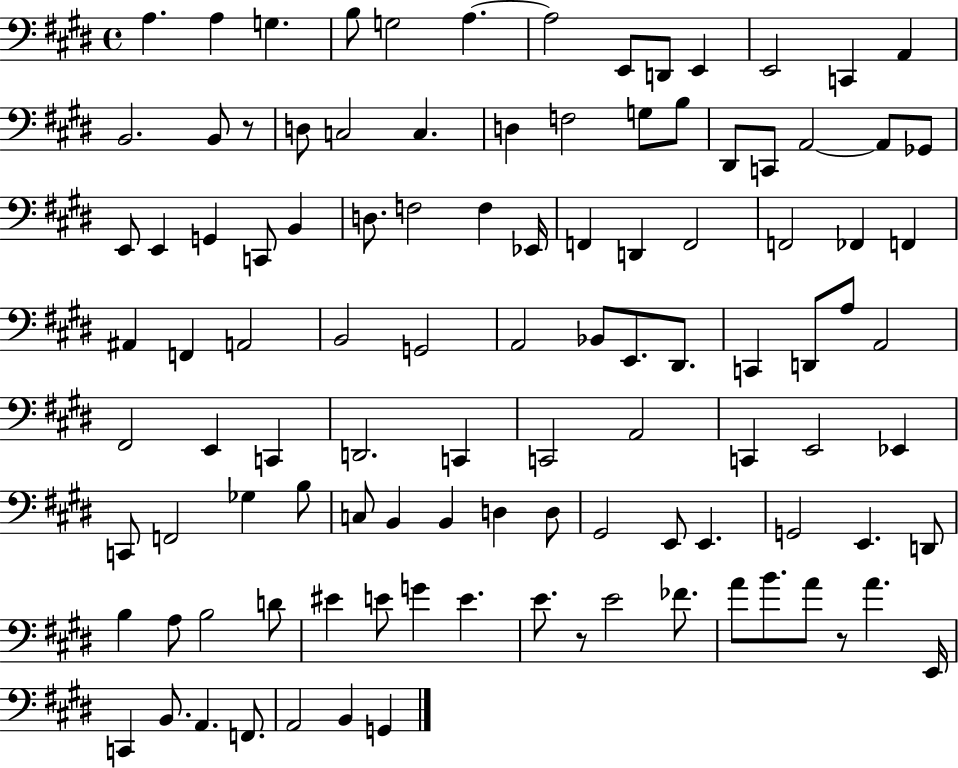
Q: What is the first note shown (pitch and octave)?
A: A3